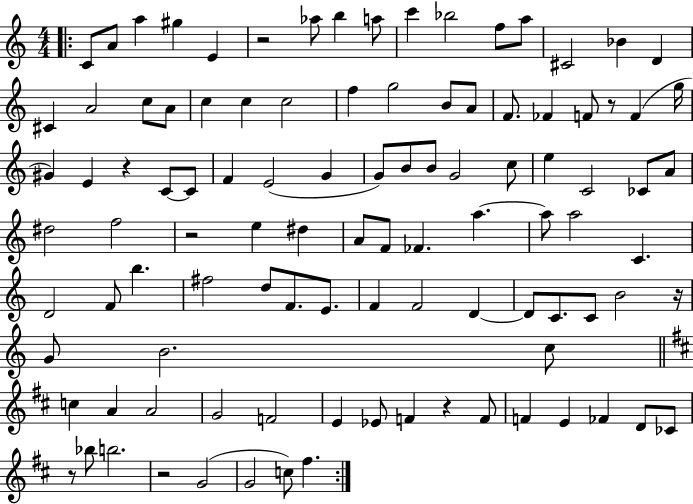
X:1
T:
M:4/4
L:1/8
K:C
|: C A a2 ^g2 E2 | z4 _a b2 =a | c'2 _b4 f a | ^C4 _B2 D2 |
^C2 A4 =c A | c2 c2 c4 | f2 g4 B A | F3/2 _F2 =F z (=F2 g/2 |
^G2) E2 z2 C- C | F2 (E4 G2 | G) B B G4 c | e2 C4 _C A |
^d4 f4 | z4 e2 ^d2 | A F _F3 a3- | a a4 C3 |
D4 F b3 | ^f4 d =F3/2 E3/2 | F2 F4 D2- | D C3/2 C B4 z/2 |
G B6 c ||
K:D
=c2 A2 A4 | G4 =F4 | E2 _E =F2 z2 =F | =F2 E2 _F2 D _C |
z _b =b6 | z4 (G4 | G4 =c) f3 :|